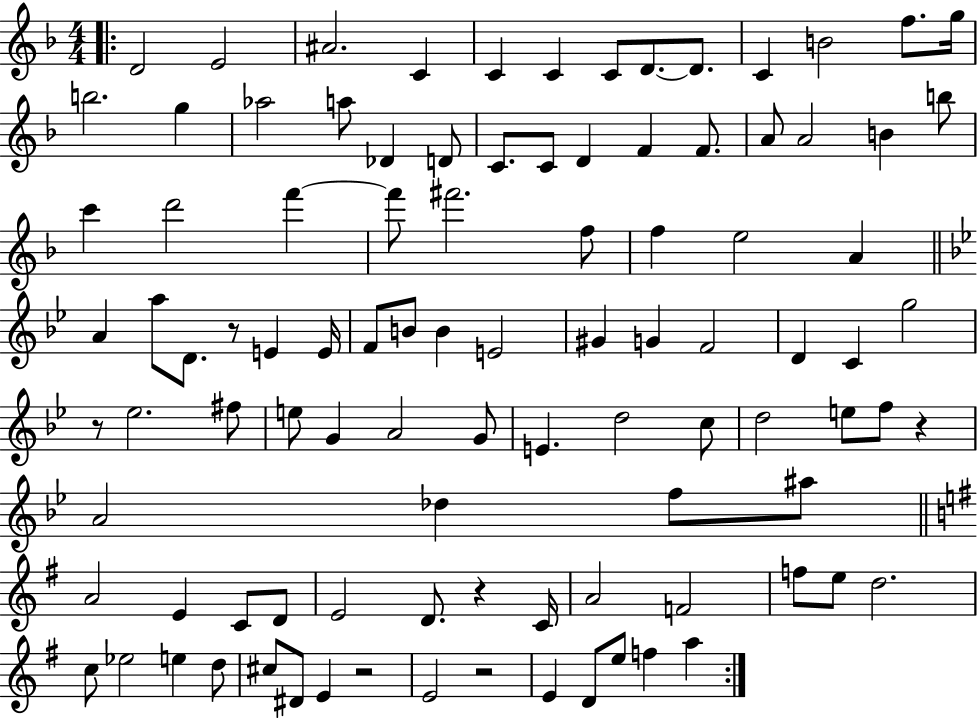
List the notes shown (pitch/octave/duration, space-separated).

D4/h E4/h A#4/h. C4/q C4/q C4/q C4/e D4/e. D4/e. C4/q B4/h F5/e. G5/s B5/h. G5/q Ab5/h A5/e Db4/q D4/e C4/e. C4/e D4/q F4/q F4/e. A4/e A4/h B4/q B5/e C6/q D6/h F6/q F6/e F#6/h. F5/e F5/q E5/h A4/q A4/q A5/e D4/e. R/e E4/q E4/s F4/e B4/e B4/q E4/h G#4/q G4/q F4/h D4/q C4/q G5/h R/e Eb5/h. F#5/e E5/e G4/q A4/h G4/e E4/q. D5/h C5/e D5/h E5/e F5/e R/q A4/h Db5/q F5/e A#5/e A4/h E4/q C4/e D4/e E4/h D4/e. R/q C4/s A4/h F4/h F5/e E5/e D5/h. C5/e Eb5/h E5/q D5/e C#5/e D#4/e E4/q R/h E4/h R/h E4/q D4/e E5/e F5/q A5/q